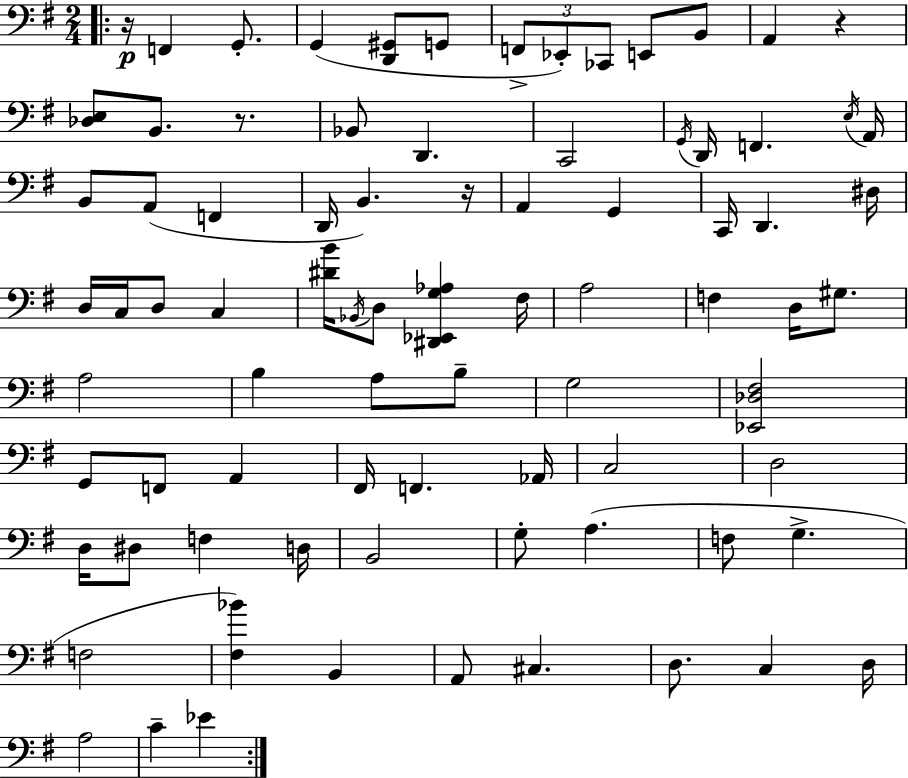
X:1
T:
M:2/4
L:1/8
K:Em clef=bass
|: !p!z/2 =F,,2 .G,,3/2 | (G,,2 [D,,^G,,] =G,, | (3!accent!=F,, ._E,,) _C,, =E,, B,, | A,,2 z2 |
[_D,E,] B,,3/2 z3/2 | _B,, D,,3 | C,,4 | {/G,,/2} D,,/2 =F,,3 {/E,/2} A,,/2 |
B,, (A,, =F,,2 | D,,/2 B,,3) z/2 | A,,2 G,,2 | C,,/2 D,,3 ^D,/2 |
D,/2 C,/2 D, C,2 | [^DB]/2 {/_B,,/2} =D, [^D,,_E,,G,_A,]2 F,/2 | A,4 | =F,2 D,/2 ^G,3/2 |
A,4 | B,2 A, !tenuto!B, | G,4 | [_E,,_D,F,]4 |
G,, =F,, A,,2 | F,,/2 =F,,3 _A,,/2 | C,4 | D,4 |
D,/2 ^D, =F,2 =D,/2 | B,,4 | .G, (A,3 | =F, !accent!G,3 |
=F,4 | [F,_B]2) =B,,2 | A,, ^C,3 | D,3/2 C,2 D,/2 |
A,4 | !tenuto!C2 _E2 :|